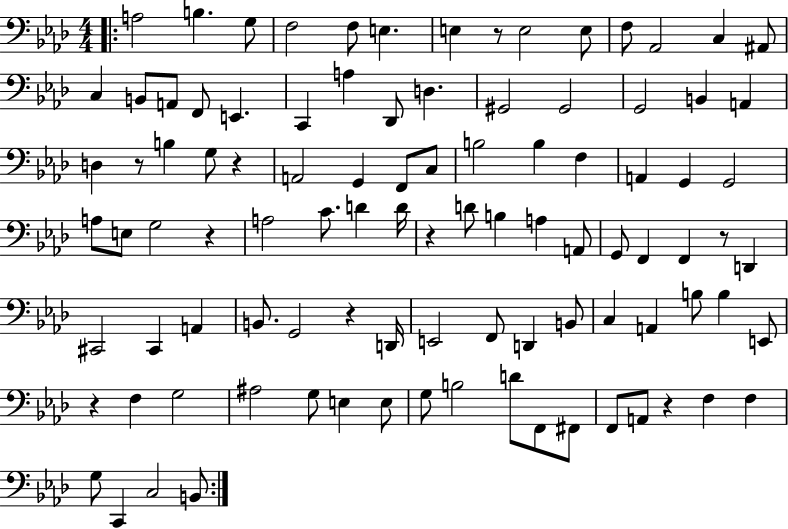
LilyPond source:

{
  \clef bass
  \numericTimeSignature
  \time 4/4
  \key aes \major
  \repeat volta 2 { \bar ".|:" a2 b4. g8 | f2 f8 e4. | e4 r8 e2 e8 | f8 aes,2 c4 ais,8 | \break c4 b,8 a,8 f,8 e,4. | c,4 a4 des,8 d4. | gis,2 gis,2 | g,2 b,4 a,4 | \break d4 r8 b4 g8 r4 | a,2 g,4 f,8 c8 | b2 b4 f4 | a,4 g,4 g,2 | \break a8 e8 g2 r4 | a2 c'8. d'4 d'16 | r4 d'8 b4 a4 a,8 | g,8 f,4 f,4 r8 d,4 | \break cis,2 cis,4 a,4 | b,8. g,2 r4 d,16 | e,2 f,8 d,4 b,8 | c4 a,4 b8 b4 e,8 | \break r4 f4 g2 | ais2 g8 e4 e8 | g8 b2 d'8 f,8 fis,8 | f,8 a,8 r4 f4 f4 | \break g8 c,4 c2 b,8 | }
}